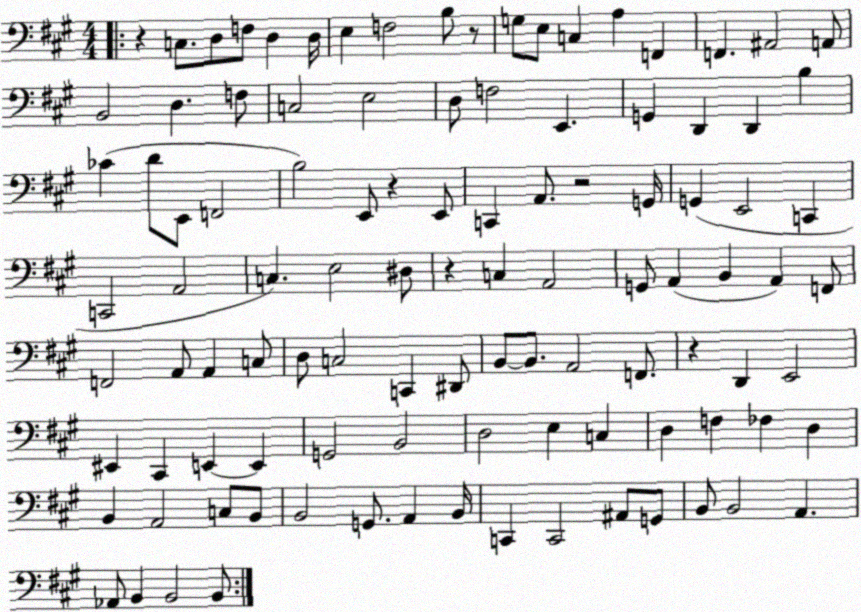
X:1
T:
M:4/4
L:1/8
K:A clef=bass
|: z2 =C,3/2 D, =F, D,2 D,/2 | E,2 =F,4 B, z | =G, E, =C,2 A,2 =F,,2 | =F,,3 ^A,,4 =A,, |
B,,4 D,3 =F, | =C,4 E,4 | D, =F,4 E,,3 | =G,,2 D,,2 D,,2 B,2 |
(_C2 D E,, =F,,4 | B,4) E,, z2 E,, | =C,,2 A,,3/2 z4 =G,,/2 | (=G,,2 E,,4 =C,,2 |
=C,,4 A,,4 | =C,3) E,4 ^D, | z2 =C,2 A,,4 | =G,, (A,,2 B,,2 A,,2) =F,, |
=F,,4 A,, A,,2 =C, | D, =C,4 =C,,2 ^D,, | B,,- B,,3/2 A,,4 =F,,3/2 | z2 D,,2 E,,4 |
^E,,2 C,,2 =E,,2- =E,,2 | =G,,4 B,,4 | D,4 E,2 =C,2 | D,2 =F,2 _F,2 D,2 |
B,,2 A,,4 =C, B,, | B,,4 =G,,3/2 A,,2 B,,/2 | =C,,2 =C,,4 ^A,, =G,, | B,, B,,4 A,,3 |
_A,, B,,2 B,,4 B,, :|